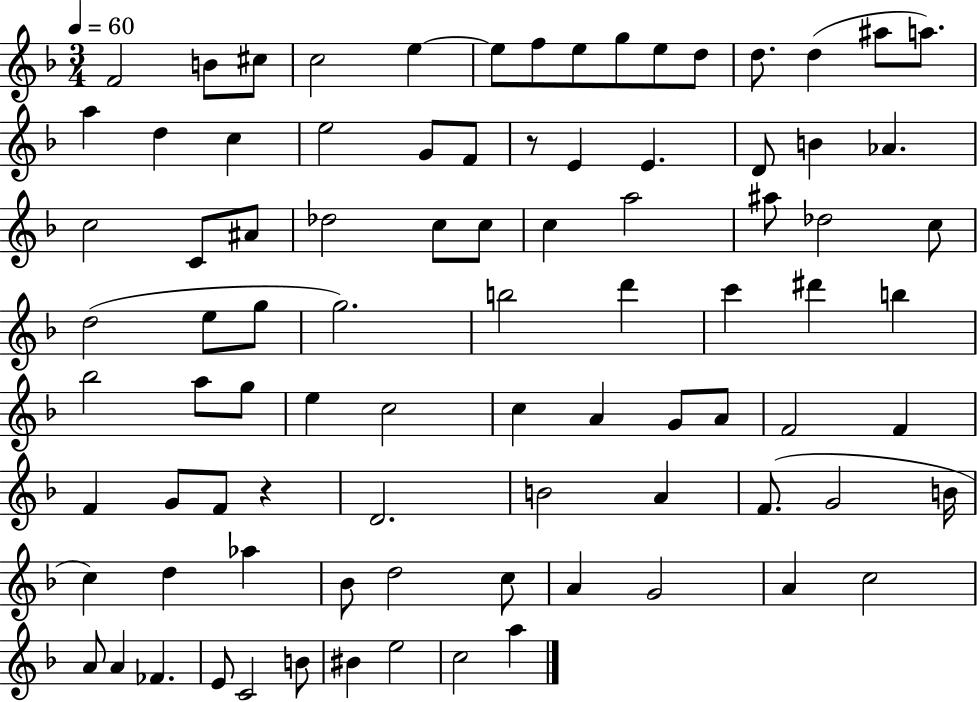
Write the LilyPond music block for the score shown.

{
  \clef treble
  \numericTimeSignature
  \time 3/4
  \key f \major
  \tempo 4 = 60
  f'2 b'8 cis''8 | c''2 e''4~ | e''8 f''8 e''8 g''8 e''8 d''8 | d''8. d''4( ais''8 a''8.) | \break a''4 d''4 c''4 | e''2 g'8 f'8 | r8 e'4 e'4. | d'8 b'4 aes'4. | \break c''2 c'8 ais'8 | des''2 c''8 c''8 | c''4 a''2 | ais''8 des''2 c''8 | \break d''2( e''8 g''8 | g''2.) | b''2 d'''4 | c'''4 dis'''4 b''4 | \break bes''2 a''8 g''8 | e''4 c''2 | c''4 a'4 g'8 a'8 | f'2 f'4 | \break f'4 g'8 f'8 r4 | d'2. | b'2 a'4 | f'8.( g'2 b'16 | \break c''4) d''4 aes''4 | bes'8 d''2 c''8 | a'4 g'2 | a'4 c''2 | \break a'8 a'4 fes'4. | e'8 c'2 b'8 | bis'4 e''2 | c''2 a''4 | \break \bar "|."
}